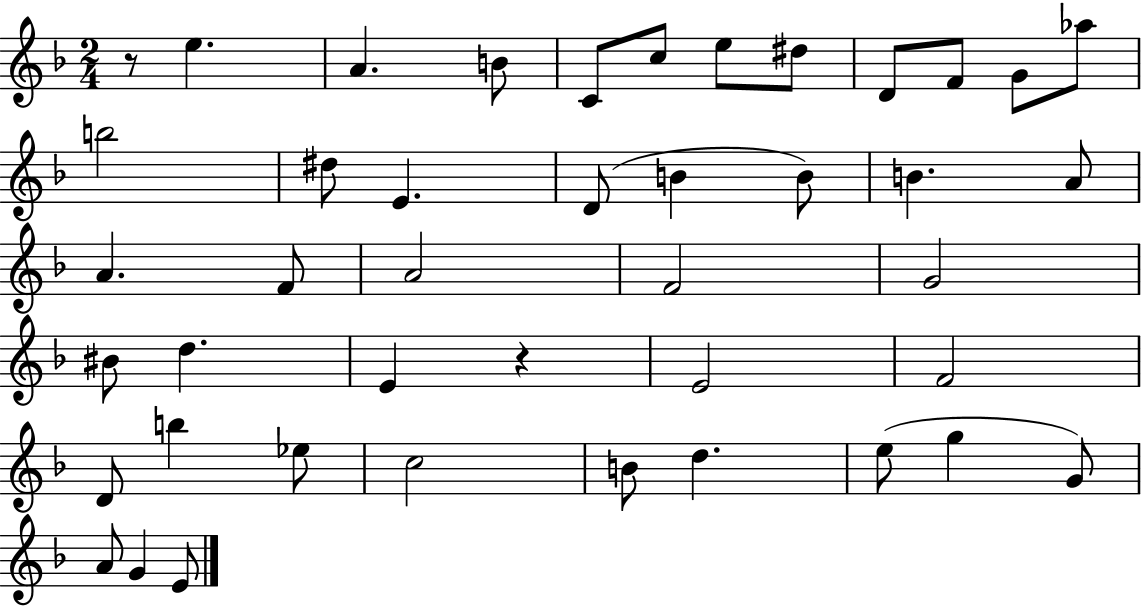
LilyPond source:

{
  \clef treble
  \numericTimeSignature
  \time 2/4
  \key f \major
  r8 e''4. | a'4. b'8 | c'8 c''8 e''8 dis''8 | d'8 f'8 g'8 aes''8 | \break b''2 | dis''8 e'4. | d'8( b'4 b'8) | b'4. a'8 | \break a'4. f'8 | a'2 | f'2 | g'2 | \break bis'8 d''4. | e'4 r4 | e'2 | f'2 | \break d'8 b''4 ees''8 | c''2 | b'8 d''4. | e''8( g''4 g'8) | \break a'8 g'4 e'8 | \bar "|."
}